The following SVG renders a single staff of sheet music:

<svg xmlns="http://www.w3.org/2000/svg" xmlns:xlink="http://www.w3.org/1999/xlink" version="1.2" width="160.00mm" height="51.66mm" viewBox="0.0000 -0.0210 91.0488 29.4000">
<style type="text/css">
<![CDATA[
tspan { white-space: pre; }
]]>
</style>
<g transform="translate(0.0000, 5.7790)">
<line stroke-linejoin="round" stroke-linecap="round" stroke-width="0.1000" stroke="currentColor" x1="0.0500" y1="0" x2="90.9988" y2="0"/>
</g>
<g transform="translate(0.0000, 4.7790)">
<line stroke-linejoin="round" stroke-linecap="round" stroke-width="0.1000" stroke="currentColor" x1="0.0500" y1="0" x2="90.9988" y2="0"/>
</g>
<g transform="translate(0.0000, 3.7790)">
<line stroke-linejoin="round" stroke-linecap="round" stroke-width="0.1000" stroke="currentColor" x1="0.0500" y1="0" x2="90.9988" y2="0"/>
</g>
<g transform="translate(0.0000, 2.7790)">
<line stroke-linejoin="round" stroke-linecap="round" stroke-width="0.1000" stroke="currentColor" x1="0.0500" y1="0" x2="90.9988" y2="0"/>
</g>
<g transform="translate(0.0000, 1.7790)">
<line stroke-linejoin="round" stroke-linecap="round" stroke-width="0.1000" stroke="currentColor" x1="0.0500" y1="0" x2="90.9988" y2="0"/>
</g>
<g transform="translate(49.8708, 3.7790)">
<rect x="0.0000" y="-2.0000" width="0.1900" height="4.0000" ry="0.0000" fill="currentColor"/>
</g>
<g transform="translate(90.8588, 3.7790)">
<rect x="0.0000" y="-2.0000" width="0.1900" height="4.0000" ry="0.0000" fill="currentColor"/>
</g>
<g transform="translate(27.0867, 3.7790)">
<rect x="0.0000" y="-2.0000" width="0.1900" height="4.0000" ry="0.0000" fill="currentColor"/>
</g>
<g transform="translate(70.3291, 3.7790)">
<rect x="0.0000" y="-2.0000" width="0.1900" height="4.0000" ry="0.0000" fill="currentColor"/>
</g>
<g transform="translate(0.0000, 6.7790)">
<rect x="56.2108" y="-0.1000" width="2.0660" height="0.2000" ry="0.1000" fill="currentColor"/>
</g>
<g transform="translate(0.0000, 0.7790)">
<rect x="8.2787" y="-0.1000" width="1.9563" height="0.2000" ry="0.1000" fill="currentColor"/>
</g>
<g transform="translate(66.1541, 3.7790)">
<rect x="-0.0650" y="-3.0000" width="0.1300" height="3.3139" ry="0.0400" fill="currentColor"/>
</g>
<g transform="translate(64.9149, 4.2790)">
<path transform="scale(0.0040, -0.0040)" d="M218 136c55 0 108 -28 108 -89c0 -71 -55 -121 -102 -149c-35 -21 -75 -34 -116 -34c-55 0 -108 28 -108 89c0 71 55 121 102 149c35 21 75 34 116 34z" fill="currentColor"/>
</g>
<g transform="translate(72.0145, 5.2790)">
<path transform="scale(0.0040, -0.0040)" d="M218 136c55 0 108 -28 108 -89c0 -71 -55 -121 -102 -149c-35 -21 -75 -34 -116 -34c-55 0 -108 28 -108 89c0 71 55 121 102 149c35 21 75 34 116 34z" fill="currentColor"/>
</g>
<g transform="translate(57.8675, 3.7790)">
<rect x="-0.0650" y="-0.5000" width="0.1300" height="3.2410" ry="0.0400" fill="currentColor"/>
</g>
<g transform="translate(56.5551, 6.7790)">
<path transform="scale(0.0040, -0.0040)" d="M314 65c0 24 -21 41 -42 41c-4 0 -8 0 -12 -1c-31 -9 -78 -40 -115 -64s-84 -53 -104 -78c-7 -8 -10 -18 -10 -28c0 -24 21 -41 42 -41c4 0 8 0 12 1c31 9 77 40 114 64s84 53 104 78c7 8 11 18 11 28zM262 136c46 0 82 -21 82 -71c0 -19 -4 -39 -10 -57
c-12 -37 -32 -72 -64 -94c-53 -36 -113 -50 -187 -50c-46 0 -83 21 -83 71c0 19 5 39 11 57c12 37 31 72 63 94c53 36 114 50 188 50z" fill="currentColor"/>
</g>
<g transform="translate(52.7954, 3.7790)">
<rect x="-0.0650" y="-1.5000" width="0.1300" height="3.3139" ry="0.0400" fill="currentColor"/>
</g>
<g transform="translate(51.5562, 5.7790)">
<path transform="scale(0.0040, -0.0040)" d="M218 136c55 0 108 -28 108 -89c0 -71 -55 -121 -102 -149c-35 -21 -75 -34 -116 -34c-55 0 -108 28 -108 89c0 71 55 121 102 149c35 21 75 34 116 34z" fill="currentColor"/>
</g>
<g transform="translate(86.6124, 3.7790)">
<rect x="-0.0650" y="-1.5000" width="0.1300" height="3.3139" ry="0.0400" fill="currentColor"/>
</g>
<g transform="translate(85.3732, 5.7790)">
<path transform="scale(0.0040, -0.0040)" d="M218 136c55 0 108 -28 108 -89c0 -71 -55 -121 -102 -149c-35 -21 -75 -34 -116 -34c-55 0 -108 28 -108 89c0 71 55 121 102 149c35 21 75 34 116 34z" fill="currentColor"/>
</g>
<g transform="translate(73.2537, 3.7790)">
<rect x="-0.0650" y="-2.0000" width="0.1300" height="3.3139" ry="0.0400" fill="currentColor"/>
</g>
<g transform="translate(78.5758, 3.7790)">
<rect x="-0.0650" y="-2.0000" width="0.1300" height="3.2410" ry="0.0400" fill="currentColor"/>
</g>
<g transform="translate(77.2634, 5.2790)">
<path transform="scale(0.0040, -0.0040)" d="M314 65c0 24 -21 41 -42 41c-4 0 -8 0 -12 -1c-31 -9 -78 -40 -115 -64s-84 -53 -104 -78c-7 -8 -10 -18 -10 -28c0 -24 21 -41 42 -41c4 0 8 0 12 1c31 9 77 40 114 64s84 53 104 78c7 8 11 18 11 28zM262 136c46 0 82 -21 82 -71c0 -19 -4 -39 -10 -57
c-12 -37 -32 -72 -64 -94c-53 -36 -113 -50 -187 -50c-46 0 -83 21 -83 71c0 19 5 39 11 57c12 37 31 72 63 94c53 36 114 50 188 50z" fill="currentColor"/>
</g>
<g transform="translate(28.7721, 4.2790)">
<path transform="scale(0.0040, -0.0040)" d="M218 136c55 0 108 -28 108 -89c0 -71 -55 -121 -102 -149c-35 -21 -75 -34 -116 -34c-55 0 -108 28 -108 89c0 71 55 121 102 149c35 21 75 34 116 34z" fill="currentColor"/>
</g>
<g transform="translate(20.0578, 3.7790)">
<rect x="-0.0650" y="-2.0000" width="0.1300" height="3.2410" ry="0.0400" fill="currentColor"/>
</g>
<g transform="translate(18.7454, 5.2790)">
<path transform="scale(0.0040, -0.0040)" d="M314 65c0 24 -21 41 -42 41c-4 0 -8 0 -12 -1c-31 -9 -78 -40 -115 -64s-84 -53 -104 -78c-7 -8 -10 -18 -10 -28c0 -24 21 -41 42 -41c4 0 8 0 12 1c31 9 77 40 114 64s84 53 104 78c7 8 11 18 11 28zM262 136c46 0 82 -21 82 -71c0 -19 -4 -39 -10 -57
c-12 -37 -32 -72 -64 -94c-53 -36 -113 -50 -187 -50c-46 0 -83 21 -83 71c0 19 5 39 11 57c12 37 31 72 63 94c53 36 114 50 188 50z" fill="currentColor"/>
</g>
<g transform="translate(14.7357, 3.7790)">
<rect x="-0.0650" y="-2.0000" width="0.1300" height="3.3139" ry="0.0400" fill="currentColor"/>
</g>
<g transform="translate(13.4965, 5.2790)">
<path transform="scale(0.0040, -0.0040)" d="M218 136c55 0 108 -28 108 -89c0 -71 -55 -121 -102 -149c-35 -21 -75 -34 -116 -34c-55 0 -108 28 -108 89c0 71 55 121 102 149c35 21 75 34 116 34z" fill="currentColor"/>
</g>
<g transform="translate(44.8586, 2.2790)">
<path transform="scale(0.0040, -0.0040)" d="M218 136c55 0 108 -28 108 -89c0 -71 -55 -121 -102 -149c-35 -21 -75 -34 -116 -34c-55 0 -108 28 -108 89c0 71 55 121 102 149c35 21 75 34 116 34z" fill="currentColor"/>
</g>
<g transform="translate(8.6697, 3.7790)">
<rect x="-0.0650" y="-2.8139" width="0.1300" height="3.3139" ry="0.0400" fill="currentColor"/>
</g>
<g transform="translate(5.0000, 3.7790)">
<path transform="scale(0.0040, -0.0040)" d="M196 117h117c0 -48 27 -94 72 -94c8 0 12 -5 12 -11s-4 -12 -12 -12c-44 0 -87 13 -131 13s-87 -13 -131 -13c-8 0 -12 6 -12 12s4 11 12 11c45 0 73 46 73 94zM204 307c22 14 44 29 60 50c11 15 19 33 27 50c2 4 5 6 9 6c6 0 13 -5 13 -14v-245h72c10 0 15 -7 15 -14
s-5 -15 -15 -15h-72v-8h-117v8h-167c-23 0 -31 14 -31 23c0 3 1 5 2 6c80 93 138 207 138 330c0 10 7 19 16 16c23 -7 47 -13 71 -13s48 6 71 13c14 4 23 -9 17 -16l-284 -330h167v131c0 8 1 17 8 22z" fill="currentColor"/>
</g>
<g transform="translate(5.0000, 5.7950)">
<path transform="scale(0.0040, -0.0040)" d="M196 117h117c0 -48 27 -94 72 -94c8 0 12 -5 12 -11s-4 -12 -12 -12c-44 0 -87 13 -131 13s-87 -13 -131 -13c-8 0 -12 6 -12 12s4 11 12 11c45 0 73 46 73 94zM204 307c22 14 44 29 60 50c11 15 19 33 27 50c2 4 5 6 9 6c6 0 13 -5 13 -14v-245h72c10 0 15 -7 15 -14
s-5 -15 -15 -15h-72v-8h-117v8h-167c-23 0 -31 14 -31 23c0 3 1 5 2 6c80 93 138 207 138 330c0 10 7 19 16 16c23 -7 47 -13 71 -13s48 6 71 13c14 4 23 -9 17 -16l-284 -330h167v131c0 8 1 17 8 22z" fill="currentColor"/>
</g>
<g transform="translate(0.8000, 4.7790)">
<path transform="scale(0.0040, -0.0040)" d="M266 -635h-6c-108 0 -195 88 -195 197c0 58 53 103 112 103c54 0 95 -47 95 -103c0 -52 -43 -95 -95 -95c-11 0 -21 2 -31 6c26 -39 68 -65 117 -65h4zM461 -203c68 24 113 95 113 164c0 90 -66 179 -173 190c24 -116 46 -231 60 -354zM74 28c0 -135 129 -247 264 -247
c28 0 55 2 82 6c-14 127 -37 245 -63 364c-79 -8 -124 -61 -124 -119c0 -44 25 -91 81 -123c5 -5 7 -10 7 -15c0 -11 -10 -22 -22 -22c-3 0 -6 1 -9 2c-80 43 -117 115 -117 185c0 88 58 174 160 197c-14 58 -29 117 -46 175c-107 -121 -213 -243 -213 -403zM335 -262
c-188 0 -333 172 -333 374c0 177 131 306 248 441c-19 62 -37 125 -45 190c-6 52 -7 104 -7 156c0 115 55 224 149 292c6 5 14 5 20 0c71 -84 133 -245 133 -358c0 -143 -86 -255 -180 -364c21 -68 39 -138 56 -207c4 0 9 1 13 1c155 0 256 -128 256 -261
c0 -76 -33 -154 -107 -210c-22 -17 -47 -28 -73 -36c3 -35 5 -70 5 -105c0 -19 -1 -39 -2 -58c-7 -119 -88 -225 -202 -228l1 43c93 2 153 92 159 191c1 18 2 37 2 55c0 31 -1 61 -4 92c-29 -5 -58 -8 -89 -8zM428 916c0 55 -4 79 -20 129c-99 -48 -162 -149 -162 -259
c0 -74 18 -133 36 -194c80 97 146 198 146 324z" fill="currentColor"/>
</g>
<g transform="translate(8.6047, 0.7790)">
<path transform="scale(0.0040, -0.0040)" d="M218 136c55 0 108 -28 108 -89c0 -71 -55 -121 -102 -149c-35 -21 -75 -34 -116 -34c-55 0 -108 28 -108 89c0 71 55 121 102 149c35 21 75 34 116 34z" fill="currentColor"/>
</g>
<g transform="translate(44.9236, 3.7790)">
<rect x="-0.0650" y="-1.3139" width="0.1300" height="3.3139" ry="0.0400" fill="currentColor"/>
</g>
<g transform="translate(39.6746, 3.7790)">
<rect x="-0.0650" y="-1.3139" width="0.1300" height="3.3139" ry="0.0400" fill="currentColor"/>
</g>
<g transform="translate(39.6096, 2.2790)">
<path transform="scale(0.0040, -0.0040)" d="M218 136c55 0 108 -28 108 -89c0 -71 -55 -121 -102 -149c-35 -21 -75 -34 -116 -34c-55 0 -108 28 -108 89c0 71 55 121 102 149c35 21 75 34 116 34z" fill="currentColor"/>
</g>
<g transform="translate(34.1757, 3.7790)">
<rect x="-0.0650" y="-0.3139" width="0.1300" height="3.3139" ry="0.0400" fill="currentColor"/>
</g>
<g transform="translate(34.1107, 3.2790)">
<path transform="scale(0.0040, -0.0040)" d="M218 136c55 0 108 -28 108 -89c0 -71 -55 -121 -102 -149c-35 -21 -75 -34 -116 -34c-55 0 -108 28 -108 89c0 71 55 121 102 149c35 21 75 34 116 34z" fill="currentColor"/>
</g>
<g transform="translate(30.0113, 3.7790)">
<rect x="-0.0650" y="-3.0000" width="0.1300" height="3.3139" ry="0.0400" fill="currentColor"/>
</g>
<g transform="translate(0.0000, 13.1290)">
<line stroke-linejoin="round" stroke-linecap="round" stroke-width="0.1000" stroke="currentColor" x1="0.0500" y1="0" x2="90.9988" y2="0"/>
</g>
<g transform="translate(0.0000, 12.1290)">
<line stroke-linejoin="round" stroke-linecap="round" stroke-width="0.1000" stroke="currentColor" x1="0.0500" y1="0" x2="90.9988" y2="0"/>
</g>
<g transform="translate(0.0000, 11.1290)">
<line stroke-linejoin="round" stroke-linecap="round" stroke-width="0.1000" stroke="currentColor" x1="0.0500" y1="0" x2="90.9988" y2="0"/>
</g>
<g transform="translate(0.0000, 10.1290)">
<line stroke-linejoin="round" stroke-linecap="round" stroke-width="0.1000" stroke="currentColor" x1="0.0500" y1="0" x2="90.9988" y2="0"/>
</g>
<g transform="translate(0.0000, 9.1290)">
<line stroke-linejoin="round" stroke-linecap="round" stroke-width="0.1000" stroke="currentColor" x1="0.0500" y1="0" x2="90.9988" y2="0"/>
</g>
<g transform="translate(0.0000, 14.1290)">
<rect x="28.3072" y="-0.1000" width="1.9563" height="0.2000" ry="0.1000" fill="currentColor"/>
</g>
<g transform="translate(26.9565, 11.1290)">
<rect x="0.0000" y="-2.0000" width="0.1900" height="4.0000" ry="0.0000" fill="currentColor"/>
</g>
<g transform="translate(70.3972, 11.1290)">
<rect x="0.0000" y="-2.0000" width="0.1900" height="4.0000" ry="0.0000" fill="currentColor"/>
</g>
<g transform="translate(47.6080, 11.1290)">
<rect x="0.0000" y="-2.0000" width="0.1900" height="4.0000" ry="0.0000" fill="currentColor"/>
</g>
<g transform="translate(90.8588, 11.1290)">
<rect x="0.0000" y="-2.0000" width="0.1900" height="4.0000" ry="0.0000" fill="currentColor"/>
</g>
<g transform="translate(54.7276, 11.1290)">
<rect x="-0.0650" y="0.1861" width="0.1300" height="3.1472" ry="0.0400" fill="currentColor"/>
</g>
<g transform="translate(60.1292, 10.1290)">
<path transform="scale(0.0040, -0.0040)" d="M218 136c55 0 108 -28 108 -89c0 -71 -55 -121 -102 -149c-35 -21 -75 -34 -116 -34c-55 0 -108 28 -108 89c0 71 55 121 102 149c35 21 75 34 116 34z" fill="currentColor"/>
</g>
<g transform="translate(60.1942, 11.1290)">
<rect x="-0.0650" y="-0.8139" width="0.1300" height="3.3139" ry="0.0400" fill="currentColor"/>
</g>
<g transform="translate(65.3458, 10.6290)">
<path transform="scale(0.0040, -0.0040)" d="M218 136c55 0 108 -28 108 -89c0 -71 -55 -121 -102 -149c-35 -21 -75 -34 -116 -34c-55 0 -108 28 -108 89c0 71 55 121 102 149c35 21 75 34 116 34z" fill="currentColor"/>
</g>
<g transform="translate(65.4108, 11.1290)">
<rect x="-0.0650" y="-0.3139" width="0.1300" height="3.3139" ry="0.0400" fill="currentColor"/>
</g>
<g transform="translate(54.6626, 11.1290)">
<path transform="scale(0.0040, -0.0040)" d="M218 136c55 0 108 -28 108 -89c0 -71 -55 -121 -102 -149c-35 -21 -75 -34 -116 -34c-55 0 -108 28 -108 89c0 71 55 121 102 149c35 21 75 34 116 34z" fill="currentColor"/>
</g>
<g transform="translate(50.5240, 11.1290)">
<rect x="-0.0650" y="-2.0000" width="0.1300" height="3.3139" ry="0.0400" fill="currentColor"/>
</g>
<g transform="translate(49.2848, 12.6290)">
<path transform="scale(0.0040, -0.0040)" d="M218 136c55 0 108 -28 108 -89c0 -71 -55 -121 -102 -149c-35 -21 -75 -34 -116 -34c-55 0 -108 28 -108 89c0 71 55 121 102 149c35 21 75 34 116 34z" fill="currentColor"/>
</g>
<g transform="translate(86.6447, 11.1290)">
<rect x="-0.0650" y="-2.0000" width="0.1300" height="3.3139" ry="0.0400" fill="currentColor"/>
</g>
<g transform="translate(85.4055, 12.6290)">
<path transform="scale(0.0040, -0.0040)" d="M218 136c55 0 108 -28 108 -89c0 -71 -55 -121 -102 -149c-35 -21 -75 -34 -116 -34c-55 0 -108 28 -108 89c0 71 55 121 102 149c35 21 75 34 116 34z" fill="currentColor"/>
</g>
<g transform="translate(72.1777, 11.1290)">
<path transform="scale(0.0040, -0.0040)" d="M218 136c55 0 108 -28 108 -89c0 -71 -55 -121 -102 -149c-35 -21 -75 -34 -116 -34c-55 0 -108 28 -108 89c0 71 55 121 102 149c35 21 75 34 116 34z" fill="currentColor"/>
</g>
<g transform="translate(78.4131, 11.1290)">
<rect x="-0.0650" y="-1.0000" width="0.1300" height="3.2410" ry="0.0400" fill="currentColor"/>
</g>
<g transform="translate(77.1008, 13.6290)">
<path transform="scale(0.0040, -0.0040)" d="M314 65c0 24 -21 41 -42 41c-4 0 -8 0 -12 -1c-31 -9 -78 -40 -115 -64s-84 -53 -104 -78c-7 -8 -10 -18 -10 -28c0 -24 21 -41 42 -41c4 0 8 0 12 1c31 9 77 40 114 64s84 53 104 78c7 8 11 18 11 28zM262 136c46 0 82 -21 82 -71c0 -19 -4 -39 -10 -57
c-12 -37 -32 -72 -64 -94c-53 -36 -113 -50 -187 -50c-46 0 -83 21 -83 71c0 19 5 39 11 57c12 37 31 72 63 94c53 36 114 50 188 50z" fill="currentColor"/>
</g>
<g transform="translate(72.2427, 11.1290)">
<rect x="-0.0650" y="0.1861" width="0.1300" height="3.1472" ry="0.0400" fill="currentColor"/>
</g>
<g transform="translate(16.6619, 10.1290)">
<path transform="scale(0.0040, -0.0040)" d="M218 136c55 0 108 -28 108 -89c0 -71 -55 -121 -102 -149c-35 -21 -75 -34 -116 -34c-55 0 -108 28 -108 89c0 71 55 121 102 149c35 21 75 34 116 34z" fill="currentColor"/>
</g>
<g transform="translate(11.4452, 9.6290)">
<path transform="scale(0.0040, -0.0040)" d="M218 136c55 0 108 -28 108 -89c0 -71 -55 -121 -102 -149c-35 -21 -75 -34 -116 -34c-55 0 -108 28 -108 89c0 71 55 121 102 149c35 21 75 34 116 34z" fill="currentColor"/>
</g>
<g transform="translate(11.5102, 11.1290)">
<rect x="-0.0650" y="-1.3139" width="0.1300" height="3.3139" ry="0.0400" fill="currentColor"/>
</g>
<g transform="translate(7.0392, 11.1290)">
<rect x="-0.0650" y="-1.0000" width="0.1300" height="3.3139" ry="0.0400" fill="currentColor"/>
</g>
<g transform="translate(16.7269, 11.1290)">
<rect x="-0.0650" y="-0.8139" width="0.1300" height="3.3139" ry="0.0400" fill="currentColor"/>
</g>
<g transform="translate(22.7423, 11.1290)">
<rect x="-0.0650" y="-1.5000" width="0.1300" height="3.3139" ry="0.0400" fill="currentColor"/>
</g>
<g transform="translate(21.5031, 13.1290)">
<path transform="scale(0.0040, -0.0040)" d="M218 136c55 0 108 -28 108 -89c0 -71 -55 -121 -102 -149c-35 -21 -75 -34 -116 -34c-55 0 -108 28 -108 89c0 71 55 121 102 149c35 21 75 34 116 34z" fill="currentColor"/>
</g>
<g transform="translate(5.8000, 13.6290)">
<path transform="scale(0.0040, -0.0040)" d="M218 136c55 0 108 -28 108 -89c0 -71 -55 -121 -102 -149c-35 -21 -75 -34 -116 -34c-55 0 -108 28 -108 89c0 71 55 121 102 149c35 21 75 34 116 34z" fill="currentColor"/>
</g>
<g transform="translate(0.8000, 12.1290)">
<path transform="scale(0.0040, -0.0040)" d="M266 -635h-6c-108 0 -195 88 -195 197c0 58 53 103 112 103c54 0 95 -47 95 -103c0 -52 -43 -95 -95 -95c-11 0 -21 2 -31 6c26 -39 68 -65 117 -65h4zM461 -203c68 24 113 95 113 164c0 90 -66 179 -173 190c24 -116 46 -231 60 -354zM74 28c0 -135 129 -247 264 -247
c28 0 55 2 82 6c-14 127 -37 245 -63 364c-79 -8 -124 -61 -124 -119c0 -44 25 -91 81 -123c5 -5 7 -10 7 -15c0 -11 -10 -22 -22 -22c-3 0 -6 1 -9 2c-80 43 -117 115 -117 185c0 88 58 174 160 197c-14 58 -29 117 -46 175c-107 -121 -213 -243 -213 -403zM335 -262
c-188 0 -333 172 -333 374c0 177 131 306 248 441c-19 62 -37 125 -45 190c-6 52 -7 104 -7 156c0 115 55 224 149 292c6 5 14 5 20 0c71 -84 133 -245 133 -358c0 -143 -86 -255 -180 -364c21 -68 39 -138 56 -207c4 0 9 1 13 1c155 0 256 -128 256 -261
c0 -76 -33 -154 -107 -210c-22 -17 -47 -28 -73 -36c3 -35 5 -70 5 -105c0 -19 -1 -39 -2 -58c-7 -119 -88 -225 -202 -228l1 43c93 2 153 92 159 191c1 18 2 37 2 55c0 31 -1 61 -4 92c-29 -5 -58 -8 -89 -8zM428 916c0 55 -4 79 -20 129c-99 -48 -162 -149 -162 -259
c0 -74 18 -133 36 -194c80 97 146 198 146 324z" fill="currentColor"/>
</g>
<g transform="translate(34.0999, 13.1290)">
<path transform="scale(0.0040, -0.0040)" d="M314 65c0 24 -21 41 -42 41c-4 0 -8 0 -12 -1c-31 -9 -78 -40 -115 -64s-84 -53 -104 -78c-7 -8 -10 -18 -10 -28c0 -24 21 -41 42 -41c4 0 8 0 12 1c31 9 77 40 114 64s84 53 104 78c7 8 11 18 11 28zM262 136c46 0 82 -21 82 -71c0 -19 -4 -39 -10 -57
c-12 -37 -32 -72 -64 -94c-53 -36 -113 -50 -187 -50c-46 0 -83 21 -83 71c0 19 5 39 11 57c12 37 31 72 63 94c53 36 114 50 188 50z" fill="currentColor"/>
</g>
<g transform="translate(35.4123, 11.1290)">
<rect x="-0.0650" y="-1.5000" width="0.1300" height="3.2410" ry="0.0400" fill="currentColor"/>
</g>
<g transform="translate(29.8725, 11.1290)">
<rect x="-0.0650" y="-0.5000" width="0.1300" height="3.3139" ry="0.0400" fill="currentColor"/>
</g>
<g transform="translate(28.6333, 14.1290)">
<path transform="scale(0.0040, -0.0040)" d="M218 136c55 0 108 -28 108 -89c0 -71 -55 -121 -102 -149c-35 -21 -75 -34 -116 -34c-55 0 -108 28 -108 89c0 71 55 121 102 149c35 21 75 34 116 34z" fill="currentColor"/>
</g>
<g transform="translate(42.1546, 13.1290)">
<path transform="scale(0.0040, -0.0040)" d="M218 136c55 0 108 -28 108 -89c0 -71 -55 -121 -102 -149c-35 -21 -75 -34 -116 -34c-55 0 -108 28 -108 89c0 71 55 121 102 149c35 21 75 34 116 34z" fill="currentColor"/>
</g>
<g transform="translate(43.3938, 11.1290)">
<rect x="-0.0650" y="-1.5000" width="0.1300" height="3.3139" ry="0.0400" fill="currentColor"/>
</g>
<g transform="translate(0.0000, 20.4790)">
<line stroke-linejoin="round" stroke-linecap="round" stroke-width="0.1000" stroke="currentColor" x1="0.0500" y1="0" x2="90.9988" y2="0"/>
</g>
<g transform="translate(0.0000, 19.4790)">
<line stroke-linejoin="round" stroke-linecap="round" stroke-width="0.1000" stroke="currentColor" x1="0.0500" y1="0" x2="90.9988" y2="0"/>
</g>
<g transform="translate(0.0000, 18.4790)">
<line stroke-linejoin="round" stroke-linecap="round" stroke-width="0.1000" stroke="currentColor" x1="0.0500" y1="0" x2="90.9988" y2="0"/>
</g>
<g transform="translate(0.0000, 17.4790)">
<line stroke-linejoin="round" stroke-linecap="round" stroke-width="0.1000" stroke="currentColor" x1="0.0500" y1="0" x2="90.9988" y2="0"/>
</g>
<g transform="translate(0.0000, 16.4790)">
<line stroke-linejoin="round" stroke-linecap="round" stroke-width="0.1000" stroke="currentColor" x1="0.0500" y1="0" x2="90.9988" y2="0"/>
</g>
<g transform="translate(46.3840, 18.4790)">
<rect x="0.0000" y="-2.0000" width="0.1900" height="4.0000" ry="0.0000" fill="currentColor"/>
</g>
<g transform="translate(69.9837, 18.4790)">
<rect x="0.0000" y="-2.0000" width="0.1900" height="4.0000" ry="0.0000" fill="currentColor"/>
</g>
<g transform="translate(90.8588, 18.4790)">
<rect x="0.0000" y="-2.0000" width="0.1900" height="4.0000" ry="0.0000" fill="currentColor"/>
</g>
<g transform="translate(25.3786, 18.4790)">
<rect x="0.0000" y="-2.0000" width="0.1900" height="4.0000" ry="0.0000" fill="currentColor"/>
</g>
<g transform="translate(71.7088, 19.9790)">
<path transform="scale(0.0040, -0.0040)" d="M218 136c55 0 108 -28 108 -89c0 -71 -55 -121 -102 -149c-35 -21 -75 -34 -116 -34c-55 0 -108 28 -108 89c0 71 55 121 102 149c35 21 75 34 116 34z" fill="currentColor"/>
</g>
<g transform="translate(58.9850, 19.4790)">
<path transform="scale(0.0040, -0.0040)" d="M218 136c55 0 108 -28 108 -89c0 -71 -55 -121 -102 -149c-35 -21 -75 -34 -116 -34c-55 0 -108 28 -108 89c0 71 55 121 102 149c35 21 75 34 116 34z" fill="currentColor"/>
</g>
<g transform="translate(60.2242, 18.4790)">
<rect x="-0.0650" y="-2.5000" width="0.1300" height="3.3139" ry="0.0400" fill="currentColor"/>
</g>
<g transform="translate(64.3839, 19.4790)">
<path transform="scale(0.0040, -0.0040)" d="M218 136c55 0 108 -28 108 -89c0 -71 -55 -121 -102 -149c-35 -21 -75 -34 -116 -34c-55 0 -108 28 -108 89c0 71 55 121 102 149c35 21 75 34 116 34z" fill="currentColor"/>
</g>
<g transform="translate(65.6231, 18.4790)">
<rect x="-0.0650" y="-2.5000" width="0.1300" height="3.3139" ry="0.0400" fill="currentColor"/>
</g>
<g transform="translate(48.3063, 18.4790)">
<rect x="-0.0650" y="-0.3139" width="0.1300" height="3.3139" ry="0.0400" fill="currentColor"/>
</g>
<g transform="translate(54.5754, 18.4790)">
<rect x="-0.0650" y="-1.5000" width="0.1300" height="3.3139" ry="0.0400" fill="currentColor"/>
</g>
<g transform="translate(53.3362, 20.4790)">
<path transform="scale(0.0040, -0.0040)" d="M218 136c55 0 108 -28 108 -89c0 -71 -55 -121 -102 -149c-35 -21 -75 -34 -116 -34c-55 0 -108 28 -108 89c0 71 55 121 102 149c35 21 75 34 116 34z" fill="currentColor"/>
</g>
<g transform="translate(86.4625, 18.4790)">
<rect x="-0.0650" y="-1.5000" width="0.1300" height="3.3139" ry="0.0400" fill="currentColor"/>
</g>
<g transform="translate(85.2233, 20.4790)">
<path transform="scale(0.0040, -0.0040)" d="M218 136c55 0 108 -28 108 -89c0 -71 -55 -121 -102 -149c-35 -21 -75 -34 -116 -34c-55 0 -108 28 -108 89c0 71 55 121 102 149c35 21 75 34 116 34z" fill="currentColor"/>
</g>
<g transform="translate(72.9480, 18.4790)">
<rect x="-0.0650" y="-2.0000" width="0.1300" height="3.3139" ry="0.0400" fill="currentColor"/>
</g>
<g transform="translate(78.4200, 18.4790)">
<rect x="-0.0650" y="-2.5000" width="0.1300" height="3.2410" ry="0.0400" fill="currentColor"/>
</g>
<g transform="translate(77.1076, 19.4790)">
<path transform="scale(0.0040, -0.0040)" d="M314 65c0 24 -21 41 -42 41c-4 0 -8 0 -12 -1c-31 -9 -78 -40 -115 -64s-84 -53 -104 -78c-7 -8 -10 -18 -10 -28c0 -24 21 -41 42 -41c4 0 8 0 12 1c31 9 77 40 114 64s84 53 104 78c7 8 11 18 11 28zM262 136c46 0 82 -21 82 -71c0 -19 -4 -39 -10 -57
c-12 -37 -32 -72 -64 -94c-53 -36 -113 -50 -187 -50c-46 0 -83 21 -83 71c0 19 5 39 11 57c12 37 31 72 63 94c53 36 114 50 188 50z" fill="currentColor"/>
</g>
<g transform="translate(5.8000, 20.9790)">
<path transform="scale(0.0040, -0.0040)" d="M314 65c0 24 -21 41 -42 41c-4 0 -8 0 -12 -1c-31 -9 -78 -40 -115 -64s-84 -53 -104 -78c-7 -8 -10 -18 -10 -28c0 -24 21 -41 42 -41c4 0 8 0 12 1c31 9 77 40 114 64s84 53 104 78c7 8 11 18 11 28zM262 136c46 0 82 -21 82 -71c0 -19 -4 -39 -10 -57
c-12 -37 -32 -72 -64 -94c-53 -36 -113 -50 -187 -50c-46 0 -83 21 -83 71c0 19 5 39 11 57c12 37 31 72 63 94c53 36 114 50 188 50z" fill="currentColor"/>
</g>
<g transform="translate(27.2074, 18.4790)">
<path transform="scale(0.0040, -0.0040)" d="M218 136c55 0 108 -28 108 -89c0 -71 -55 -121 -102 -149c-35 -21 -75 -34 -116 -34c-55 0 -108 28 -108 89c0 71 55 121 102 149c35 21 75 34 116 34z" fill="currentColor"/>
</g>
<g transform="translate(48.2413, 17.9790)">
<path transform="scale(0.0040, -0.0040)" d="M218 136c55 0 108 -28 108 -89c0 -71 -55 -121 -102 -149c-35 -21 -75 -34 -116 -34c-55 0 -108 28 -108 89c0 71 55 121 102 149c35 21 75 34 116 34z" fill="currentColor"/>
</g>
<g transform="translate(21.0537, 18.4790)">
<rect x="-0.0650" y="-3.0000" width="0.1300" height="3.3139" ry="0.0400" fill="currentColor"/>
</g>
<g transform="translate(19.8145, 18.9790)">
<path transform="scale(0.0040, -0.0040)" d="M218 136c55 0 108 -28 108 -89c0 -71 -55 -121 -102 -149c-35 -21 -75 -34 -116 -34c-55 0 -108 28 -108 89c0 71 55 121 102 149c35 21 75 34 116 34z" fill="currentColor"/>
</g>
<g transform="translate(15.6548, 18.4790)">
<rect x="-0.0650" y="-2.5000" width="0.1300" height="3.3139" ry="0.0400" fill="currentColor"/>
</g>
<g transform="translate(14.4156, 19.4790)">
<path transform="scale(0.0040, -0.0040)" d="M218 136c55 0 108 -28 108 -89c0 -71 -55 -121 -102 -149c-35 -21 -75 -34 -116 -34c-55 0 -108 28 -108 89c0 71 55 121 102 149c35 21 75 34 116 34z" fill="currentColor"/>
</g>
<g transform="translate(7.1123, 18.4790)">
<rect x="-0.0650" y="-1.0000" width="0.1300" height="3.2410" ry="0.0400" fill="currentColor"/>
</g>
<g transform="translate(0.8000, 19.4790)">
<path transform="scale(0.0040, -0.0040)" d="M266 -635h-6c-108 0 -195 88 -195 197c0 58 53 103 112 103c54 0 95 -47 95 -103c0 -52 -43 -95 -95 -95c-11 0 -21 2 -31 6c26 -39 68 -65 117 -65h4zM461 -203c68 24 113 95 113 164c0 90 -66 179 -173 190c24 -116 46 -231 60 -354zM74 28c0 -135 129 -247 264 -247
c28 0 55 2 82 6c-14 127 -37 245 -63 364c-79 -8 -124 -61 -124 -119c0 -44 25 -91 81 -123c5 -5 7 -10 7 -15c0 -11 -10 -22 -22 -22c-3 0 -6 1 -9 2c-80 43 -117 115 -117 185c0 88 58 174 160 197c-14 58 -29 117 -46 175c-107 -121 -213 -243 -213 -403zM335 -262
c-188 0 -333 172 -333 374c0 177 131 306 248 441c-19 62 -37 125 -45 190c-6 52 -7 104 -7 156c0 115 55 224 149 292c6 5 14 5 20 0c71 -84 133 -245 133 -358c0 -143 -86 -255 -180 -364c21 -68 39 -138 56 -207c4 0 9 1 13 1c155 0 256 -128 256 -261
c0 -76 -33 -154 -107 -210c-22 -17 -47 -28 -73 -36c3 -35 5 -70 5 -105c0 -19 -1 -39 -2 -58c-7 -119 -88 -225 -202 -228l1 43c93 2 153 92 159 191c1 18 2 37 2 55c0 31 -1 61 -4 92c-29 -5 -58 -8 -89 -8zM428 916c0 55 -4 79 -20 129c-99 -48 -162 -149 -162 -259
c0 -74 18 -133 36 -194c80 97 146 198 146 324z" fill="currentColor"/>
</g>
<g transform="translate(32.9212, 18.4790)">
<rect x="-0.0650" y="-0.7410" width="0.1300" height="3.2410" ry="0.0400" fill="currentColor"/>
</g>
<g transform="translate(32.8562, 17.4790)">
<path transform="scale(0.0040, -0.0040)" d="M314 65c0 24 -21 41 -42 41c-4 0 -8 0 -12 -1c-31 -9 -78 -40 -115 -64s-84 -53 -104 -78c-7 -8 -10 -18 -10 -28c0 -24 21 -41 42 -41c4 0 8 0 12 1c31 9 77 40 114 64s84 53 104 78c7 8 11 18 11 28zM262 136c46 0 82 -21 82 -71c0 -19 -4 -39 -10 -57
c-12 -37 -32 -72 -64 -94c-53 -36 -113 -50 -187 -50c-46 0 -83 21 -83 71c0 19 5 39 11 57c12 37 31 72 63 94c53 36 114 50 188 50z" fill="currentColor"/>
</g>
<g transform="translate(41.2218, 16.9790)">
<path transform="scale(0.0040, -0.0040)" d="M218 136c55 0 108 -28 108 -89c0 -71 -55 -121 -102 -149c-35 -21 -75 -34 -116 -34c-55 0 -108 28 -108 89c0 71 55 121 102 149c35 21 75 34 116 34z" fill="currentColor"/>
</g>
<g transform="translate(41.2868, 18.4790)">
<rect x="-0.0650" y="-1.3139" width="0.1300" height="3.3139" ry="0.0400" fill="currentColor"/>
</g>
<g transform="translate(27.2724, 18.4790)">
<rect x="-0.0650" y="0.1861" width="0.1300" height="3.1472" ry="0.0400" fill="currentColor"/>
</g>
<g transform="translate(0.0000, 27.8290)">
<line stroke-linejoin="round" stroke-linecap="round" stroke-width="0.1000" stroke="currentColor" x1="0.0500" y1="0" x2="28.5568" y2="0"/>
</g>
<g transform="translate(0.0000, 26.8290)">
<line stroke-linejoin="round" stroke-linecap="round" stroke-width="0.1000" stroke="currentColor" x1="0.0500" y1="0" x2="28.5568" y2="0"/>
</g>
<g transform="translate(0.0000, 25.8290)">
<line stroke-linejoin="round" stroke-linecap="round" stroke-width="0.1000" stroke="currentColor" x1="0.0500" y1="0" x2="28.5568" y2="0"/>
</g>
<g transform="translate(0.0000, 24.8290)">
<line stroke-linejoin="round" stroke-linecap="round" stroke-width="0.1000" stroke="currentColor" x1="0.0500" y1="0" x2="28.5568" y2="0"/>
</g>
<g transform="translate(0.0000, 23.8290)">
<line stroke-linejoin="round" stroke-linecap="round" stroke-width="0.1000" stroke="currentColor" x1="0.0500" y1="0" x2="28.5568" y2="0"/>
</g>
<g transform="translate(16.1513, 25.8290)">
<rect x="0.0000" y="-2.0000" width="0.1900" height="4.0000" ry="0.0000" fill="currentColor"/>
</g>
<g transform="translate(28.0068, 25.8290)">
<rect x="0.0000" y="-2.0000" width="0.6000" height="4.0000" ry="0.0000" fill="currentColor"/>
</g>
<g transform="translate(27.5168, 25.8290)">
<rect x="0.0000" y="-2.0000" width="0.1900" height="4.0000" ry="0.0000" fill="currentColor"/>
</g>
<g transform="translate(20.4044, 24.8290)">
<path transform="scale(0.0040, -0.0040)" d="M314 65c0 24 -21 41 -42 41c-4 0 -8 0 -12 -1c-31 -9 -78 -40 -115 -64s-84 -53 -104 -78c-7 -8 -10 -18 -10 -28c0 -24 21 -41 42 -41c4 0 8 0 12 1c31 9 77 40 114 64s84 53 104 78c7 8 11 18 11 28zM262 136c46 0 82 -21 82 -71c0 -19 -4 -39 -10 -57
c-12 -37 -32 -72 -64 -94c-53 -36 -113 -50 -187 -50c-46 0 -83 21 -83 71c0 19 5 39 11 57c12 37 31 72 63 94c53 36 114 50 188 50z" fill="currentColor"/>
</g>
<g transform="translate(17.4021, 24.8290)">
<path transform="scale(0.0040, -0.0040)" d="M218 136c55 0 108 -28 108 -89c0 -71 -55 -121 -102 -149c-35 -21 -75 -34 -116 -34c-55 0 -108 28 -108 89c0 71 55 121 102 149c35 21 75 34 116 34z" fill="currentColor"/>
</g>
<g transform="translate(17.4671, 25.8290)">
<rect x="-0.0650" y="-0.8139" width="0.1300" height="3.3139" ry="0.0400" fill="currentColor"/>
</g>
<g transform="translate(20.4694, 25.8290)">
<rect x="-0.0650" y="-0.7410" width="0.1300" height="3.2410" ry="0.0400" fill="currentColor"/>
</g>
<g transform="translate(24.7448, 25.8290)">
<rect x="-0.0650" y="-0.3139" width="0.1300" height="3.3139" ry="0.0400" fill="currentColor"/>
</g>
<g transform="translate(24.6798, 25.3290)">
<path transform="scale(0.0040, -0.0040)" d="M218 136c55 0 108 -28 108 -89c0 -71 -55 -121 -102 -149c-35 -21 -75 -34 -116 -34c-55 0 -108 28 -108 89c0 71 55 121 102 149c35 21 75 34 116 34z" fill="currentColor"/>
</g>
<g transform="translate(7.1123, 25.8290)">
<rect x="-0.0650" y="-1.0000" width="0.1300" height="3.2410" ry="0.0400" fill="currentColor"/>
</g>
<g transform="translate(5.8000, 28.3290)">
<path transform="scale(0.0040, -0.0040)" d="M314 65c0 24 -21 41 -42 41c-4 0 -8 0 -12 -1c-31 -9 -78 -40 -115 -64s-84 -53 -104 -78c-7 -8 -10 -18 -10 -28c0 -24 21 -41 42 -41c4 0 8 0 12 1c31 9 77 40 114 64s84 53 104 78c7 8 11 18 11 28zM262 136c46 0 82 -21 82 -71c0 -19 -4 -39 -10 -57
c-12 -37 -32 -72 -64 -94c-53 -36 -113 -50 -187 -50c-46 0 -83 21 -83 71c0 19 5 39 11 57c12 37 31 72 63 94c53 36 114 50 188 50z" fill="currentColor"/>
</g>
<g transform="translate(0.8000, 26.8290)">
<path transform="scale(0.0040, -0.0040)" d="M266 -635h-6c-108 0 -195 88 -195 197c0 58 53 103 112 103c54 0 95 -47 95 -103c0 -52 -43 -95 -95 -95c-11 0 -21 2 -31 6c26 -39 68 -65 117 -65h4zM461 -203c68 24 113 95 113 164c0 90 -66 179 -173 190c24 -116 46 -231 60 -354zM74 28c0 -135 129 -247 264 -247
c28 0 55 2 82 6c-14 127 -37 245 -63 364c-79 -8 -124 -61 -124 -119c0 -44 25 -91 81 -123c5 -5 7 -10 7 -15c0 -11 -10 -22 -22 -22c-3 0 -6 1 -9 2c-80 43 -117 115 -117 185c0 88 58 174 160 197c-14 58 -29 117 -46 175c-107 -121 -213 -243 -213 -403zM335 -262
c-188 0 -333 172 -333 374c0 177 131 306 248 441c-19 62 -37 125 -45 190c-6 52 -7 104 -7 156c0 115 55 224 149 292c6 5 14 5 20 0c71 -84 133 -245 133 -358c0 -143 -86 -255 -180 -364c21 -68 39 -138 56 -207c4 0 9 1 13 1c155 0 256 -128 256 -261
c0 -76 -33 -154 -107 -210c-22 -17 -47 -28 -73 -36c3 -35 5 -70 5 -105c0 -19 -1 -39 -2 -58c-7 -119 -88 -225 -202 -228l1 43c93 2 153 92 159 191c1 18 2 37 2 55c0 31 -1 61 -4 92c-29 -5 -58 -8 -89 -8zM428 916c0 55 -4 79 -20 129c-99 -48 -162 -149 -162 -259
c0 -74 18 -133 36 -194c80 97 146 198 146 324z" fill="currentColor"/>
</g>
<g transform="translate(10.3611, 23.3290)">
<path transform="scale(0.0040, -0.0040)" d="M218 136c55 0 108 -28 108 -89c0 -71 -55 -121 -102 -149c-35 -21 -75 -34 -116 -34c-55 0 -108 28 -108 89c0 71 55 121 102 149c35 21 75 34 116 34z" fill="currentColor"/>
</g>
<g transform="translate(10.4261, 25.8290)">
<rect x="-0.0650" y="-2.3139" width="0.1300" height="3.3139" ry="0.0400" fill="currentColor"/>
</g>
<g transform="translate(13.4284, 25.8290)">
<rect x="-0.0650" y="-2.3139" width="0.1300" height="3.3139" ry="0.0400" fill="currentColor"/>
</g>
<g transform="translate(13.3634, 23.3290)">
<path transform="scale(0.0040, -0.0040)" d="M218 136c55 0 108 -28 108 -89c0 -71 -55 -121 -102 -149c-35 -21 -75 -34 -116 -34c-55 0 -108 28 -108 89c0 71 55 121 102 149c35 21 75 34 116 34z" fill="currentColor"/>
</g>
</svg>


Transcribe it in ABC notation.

X:1
T:
M:4/4
L:1/8
K:C
a2 F2 F4 | A2 c2 e2 e2 | E2 C4 A2 | F2 F4 E2 |
D2 e2 d2 E2 | C2 E4 E2 | F2 B2 d2 c2 | B2 D4 F2 |
D4 G2 A2 | B2 d4 e2 | c2 E2 G2 G2 | F2 G4 E2 |
D4 g2 g2 | d2 d4 c2 |]